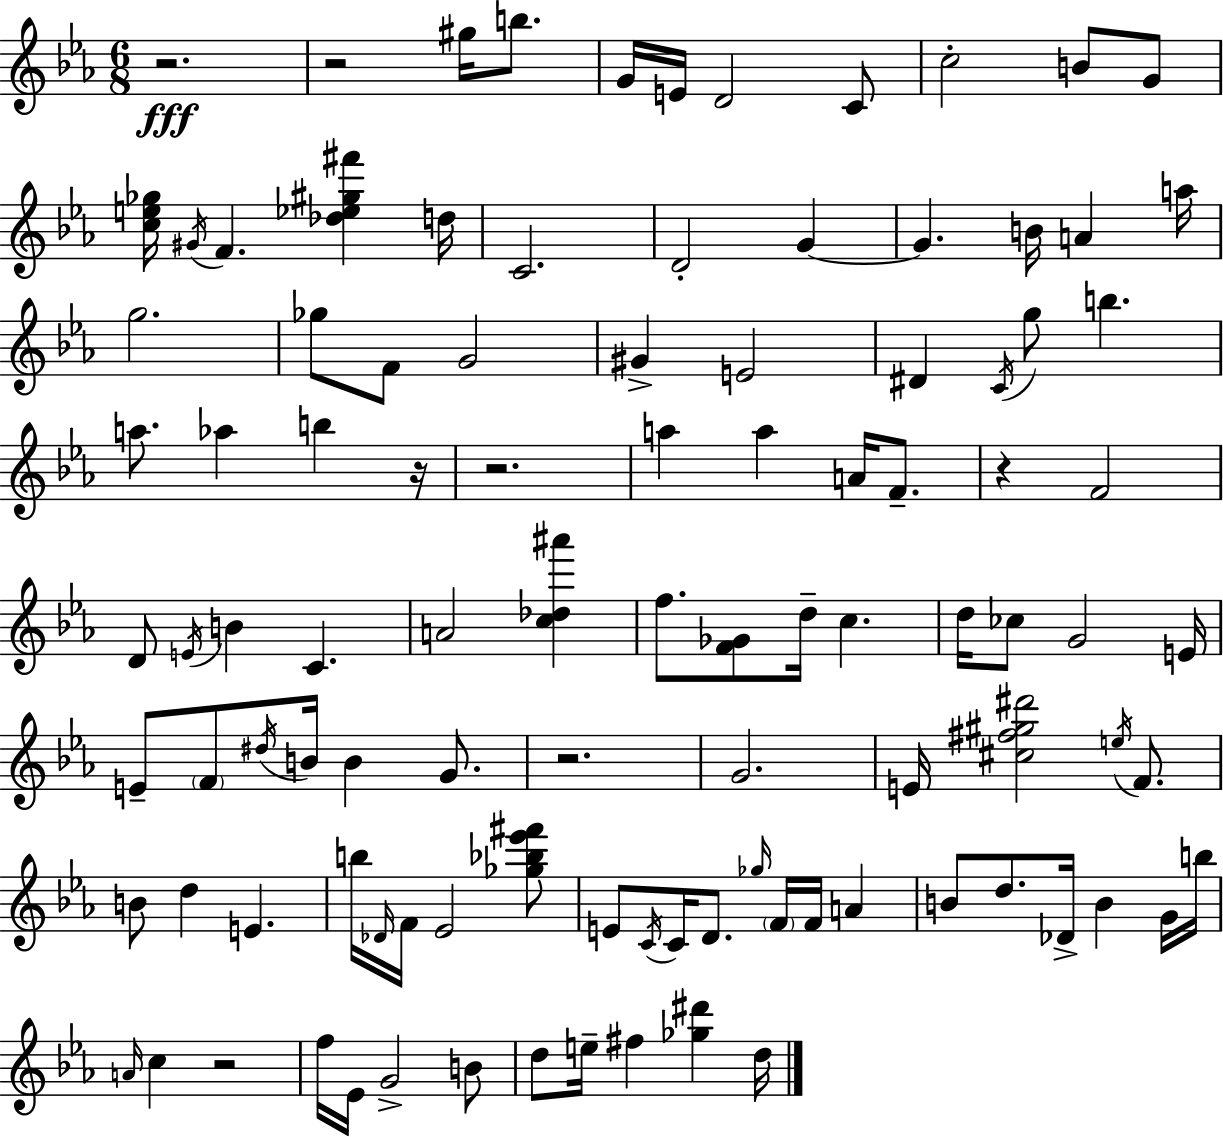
{
  \clef treble
  \numericTimeSignature
  \time 6/8
  \key c \minor
  r2.\fff | r2 gis''16 b''8. | g'16 e'16 d'2 c'8 | c''2-. b'8 g'8 | \break <c'' e'' ges''>16 \acciaccatura { gis'16 } f'4. <des'' ees'' gis'' fis'''>4 d''16 | c'2. | d'2-. g'4~ | g'4. b'16 a'4 a''16 | \break g''2. | ges''8 f'8 g'2 | gis'4-> e'2 | dis'4 \acciaccatura { c'16 } g''8 b''4. | \break a''8. aes''4 b''4 r16 | r2. | a''4 a''4 a'16 f'8.-- | r4 f'2 | \break d'8 \acciaccatura { e'16 } b'4 c'4. | a'2 <c'' des'' ais'''>4 | f''8. <f' ges'>8 d''16-- c''4. | d''16 ces''8 g'2 e'16 | \break e'8-- \parenthesize f'8 \acciaccatura { dis''16 } b'16 b'4 g'8. | r2. | g'2. | e'16 <cis'' fis'' gis'' dis'''>2 \acciaccatura { e''16 } f'8. | \break b'8 d''4 e'4. | b''16 \grace { des'16 } f'16 ees'2 <ges'' bes'' ees''' fis'''>8 | e'8 \acciaccatura { c'16 } c'16 d'8. \grace { ges''16 } \parenthesize f'16 f'16 a'4 | b'8 d''8. des'16-> b'4 g'16 b''16 | \break \grace { a'16 } c''4 r2 | f''16 ees'16 g'2-> b'8 | d''8 e''16-- fis''4 <ges'' dis'''>4 d''16 | \bar "|."
}